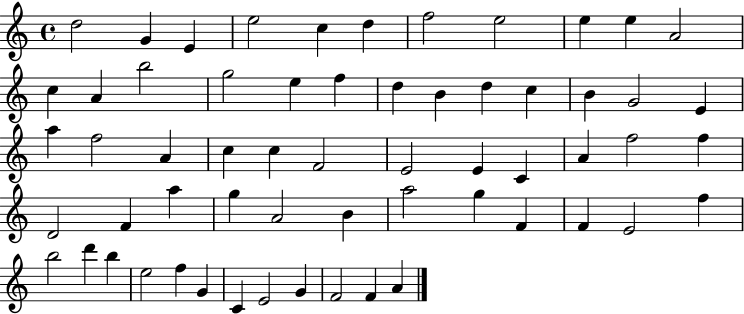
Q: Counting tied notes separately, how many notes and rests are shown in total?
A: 60